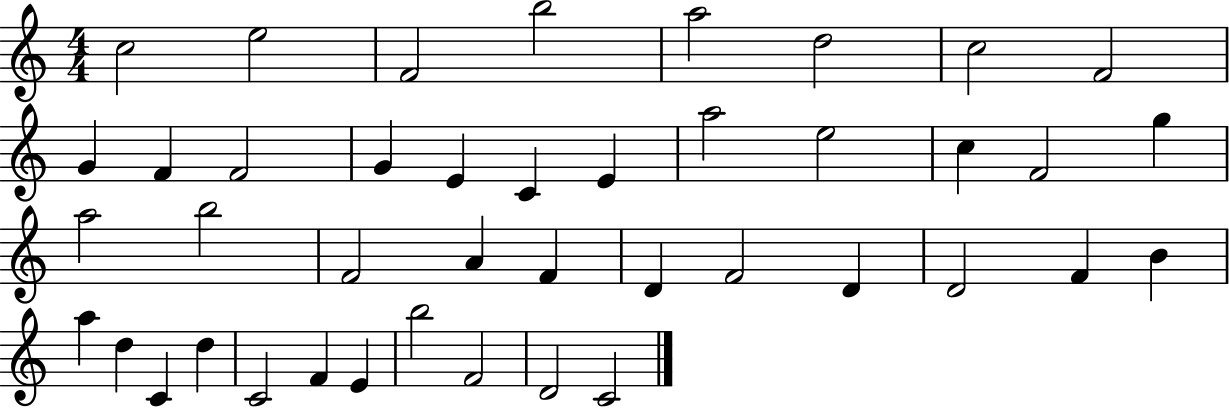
{
  \clef treble
  \numericTimeSignature
  \time 4/4
  \key c \major
  c''2 e''2 | f'2 b''2 | a''2 d''2 | c''2 f'2 | \break g'4 f'4 f'2 | g'4 e'4 c'4 e'4 | a''2 e''2 | c''4 f'2 g''4 | \break a''2 b''2 | f'2 a'4 f'4 | d'4 f'2 d'4 | d'2 f'4 b'4 | \break a''4 d''4 c'4 d''4 | c'2 f'4 e'4 | b''2 f'2 | d'2 c'2 | \break \bar "|."
}